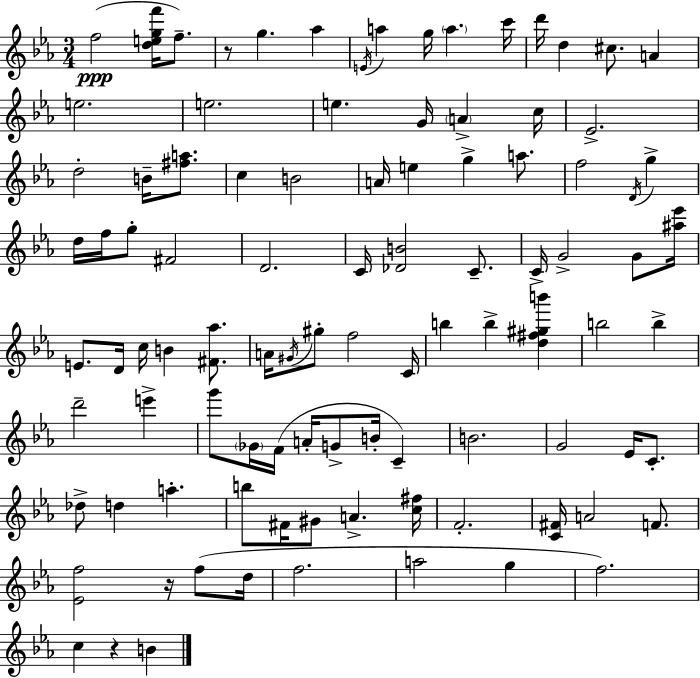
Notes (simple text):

F5/h [D5,E5,G5,F6]/s F5/e. R/e G5/q. Ab5/q {E4/s} A5/q G5/s A5/q. C6/s D6/s D5/q C#5/e. A4/q E5/h. E5/h. E5/q. G4/s A4/q C5/s Eb4/h. D5/h B4/s [F#5,A5]/e. C5/q B4/h A4/s E5/q G5/q A5/e. F5/h {D4/s} G5/q D5/s F5/s G5/e F#4/h D4/h. C4/s [Db4,B4]/h C4/e. C4/s G4/h G4/e [A#5,Eb6]/s E4/e. D4/s C5/s B4/q [F#4,Ab5]/e. A4/s {G#4/s} G#5/e F5/h C4/s B5/q B5/q [D5,F#5,G#5,B6]/q B5/h B5/q D6/h E6/q G6/e Gb4/s F4/s A4/s G4/e B4/s C4/q B4/h. G4/h Eb4/s C4/e. Db5/e D5/q A5/q. B5/e F#4/s G#4/e A4/q. [C5,F#5]/s F4/h. [C4,F#4]/s A4/h F4/e. [Eb4,F5]/h R/s F5/e D5/s F5/h. A5/h G5/q F5/h. C5/q R/q B4/q